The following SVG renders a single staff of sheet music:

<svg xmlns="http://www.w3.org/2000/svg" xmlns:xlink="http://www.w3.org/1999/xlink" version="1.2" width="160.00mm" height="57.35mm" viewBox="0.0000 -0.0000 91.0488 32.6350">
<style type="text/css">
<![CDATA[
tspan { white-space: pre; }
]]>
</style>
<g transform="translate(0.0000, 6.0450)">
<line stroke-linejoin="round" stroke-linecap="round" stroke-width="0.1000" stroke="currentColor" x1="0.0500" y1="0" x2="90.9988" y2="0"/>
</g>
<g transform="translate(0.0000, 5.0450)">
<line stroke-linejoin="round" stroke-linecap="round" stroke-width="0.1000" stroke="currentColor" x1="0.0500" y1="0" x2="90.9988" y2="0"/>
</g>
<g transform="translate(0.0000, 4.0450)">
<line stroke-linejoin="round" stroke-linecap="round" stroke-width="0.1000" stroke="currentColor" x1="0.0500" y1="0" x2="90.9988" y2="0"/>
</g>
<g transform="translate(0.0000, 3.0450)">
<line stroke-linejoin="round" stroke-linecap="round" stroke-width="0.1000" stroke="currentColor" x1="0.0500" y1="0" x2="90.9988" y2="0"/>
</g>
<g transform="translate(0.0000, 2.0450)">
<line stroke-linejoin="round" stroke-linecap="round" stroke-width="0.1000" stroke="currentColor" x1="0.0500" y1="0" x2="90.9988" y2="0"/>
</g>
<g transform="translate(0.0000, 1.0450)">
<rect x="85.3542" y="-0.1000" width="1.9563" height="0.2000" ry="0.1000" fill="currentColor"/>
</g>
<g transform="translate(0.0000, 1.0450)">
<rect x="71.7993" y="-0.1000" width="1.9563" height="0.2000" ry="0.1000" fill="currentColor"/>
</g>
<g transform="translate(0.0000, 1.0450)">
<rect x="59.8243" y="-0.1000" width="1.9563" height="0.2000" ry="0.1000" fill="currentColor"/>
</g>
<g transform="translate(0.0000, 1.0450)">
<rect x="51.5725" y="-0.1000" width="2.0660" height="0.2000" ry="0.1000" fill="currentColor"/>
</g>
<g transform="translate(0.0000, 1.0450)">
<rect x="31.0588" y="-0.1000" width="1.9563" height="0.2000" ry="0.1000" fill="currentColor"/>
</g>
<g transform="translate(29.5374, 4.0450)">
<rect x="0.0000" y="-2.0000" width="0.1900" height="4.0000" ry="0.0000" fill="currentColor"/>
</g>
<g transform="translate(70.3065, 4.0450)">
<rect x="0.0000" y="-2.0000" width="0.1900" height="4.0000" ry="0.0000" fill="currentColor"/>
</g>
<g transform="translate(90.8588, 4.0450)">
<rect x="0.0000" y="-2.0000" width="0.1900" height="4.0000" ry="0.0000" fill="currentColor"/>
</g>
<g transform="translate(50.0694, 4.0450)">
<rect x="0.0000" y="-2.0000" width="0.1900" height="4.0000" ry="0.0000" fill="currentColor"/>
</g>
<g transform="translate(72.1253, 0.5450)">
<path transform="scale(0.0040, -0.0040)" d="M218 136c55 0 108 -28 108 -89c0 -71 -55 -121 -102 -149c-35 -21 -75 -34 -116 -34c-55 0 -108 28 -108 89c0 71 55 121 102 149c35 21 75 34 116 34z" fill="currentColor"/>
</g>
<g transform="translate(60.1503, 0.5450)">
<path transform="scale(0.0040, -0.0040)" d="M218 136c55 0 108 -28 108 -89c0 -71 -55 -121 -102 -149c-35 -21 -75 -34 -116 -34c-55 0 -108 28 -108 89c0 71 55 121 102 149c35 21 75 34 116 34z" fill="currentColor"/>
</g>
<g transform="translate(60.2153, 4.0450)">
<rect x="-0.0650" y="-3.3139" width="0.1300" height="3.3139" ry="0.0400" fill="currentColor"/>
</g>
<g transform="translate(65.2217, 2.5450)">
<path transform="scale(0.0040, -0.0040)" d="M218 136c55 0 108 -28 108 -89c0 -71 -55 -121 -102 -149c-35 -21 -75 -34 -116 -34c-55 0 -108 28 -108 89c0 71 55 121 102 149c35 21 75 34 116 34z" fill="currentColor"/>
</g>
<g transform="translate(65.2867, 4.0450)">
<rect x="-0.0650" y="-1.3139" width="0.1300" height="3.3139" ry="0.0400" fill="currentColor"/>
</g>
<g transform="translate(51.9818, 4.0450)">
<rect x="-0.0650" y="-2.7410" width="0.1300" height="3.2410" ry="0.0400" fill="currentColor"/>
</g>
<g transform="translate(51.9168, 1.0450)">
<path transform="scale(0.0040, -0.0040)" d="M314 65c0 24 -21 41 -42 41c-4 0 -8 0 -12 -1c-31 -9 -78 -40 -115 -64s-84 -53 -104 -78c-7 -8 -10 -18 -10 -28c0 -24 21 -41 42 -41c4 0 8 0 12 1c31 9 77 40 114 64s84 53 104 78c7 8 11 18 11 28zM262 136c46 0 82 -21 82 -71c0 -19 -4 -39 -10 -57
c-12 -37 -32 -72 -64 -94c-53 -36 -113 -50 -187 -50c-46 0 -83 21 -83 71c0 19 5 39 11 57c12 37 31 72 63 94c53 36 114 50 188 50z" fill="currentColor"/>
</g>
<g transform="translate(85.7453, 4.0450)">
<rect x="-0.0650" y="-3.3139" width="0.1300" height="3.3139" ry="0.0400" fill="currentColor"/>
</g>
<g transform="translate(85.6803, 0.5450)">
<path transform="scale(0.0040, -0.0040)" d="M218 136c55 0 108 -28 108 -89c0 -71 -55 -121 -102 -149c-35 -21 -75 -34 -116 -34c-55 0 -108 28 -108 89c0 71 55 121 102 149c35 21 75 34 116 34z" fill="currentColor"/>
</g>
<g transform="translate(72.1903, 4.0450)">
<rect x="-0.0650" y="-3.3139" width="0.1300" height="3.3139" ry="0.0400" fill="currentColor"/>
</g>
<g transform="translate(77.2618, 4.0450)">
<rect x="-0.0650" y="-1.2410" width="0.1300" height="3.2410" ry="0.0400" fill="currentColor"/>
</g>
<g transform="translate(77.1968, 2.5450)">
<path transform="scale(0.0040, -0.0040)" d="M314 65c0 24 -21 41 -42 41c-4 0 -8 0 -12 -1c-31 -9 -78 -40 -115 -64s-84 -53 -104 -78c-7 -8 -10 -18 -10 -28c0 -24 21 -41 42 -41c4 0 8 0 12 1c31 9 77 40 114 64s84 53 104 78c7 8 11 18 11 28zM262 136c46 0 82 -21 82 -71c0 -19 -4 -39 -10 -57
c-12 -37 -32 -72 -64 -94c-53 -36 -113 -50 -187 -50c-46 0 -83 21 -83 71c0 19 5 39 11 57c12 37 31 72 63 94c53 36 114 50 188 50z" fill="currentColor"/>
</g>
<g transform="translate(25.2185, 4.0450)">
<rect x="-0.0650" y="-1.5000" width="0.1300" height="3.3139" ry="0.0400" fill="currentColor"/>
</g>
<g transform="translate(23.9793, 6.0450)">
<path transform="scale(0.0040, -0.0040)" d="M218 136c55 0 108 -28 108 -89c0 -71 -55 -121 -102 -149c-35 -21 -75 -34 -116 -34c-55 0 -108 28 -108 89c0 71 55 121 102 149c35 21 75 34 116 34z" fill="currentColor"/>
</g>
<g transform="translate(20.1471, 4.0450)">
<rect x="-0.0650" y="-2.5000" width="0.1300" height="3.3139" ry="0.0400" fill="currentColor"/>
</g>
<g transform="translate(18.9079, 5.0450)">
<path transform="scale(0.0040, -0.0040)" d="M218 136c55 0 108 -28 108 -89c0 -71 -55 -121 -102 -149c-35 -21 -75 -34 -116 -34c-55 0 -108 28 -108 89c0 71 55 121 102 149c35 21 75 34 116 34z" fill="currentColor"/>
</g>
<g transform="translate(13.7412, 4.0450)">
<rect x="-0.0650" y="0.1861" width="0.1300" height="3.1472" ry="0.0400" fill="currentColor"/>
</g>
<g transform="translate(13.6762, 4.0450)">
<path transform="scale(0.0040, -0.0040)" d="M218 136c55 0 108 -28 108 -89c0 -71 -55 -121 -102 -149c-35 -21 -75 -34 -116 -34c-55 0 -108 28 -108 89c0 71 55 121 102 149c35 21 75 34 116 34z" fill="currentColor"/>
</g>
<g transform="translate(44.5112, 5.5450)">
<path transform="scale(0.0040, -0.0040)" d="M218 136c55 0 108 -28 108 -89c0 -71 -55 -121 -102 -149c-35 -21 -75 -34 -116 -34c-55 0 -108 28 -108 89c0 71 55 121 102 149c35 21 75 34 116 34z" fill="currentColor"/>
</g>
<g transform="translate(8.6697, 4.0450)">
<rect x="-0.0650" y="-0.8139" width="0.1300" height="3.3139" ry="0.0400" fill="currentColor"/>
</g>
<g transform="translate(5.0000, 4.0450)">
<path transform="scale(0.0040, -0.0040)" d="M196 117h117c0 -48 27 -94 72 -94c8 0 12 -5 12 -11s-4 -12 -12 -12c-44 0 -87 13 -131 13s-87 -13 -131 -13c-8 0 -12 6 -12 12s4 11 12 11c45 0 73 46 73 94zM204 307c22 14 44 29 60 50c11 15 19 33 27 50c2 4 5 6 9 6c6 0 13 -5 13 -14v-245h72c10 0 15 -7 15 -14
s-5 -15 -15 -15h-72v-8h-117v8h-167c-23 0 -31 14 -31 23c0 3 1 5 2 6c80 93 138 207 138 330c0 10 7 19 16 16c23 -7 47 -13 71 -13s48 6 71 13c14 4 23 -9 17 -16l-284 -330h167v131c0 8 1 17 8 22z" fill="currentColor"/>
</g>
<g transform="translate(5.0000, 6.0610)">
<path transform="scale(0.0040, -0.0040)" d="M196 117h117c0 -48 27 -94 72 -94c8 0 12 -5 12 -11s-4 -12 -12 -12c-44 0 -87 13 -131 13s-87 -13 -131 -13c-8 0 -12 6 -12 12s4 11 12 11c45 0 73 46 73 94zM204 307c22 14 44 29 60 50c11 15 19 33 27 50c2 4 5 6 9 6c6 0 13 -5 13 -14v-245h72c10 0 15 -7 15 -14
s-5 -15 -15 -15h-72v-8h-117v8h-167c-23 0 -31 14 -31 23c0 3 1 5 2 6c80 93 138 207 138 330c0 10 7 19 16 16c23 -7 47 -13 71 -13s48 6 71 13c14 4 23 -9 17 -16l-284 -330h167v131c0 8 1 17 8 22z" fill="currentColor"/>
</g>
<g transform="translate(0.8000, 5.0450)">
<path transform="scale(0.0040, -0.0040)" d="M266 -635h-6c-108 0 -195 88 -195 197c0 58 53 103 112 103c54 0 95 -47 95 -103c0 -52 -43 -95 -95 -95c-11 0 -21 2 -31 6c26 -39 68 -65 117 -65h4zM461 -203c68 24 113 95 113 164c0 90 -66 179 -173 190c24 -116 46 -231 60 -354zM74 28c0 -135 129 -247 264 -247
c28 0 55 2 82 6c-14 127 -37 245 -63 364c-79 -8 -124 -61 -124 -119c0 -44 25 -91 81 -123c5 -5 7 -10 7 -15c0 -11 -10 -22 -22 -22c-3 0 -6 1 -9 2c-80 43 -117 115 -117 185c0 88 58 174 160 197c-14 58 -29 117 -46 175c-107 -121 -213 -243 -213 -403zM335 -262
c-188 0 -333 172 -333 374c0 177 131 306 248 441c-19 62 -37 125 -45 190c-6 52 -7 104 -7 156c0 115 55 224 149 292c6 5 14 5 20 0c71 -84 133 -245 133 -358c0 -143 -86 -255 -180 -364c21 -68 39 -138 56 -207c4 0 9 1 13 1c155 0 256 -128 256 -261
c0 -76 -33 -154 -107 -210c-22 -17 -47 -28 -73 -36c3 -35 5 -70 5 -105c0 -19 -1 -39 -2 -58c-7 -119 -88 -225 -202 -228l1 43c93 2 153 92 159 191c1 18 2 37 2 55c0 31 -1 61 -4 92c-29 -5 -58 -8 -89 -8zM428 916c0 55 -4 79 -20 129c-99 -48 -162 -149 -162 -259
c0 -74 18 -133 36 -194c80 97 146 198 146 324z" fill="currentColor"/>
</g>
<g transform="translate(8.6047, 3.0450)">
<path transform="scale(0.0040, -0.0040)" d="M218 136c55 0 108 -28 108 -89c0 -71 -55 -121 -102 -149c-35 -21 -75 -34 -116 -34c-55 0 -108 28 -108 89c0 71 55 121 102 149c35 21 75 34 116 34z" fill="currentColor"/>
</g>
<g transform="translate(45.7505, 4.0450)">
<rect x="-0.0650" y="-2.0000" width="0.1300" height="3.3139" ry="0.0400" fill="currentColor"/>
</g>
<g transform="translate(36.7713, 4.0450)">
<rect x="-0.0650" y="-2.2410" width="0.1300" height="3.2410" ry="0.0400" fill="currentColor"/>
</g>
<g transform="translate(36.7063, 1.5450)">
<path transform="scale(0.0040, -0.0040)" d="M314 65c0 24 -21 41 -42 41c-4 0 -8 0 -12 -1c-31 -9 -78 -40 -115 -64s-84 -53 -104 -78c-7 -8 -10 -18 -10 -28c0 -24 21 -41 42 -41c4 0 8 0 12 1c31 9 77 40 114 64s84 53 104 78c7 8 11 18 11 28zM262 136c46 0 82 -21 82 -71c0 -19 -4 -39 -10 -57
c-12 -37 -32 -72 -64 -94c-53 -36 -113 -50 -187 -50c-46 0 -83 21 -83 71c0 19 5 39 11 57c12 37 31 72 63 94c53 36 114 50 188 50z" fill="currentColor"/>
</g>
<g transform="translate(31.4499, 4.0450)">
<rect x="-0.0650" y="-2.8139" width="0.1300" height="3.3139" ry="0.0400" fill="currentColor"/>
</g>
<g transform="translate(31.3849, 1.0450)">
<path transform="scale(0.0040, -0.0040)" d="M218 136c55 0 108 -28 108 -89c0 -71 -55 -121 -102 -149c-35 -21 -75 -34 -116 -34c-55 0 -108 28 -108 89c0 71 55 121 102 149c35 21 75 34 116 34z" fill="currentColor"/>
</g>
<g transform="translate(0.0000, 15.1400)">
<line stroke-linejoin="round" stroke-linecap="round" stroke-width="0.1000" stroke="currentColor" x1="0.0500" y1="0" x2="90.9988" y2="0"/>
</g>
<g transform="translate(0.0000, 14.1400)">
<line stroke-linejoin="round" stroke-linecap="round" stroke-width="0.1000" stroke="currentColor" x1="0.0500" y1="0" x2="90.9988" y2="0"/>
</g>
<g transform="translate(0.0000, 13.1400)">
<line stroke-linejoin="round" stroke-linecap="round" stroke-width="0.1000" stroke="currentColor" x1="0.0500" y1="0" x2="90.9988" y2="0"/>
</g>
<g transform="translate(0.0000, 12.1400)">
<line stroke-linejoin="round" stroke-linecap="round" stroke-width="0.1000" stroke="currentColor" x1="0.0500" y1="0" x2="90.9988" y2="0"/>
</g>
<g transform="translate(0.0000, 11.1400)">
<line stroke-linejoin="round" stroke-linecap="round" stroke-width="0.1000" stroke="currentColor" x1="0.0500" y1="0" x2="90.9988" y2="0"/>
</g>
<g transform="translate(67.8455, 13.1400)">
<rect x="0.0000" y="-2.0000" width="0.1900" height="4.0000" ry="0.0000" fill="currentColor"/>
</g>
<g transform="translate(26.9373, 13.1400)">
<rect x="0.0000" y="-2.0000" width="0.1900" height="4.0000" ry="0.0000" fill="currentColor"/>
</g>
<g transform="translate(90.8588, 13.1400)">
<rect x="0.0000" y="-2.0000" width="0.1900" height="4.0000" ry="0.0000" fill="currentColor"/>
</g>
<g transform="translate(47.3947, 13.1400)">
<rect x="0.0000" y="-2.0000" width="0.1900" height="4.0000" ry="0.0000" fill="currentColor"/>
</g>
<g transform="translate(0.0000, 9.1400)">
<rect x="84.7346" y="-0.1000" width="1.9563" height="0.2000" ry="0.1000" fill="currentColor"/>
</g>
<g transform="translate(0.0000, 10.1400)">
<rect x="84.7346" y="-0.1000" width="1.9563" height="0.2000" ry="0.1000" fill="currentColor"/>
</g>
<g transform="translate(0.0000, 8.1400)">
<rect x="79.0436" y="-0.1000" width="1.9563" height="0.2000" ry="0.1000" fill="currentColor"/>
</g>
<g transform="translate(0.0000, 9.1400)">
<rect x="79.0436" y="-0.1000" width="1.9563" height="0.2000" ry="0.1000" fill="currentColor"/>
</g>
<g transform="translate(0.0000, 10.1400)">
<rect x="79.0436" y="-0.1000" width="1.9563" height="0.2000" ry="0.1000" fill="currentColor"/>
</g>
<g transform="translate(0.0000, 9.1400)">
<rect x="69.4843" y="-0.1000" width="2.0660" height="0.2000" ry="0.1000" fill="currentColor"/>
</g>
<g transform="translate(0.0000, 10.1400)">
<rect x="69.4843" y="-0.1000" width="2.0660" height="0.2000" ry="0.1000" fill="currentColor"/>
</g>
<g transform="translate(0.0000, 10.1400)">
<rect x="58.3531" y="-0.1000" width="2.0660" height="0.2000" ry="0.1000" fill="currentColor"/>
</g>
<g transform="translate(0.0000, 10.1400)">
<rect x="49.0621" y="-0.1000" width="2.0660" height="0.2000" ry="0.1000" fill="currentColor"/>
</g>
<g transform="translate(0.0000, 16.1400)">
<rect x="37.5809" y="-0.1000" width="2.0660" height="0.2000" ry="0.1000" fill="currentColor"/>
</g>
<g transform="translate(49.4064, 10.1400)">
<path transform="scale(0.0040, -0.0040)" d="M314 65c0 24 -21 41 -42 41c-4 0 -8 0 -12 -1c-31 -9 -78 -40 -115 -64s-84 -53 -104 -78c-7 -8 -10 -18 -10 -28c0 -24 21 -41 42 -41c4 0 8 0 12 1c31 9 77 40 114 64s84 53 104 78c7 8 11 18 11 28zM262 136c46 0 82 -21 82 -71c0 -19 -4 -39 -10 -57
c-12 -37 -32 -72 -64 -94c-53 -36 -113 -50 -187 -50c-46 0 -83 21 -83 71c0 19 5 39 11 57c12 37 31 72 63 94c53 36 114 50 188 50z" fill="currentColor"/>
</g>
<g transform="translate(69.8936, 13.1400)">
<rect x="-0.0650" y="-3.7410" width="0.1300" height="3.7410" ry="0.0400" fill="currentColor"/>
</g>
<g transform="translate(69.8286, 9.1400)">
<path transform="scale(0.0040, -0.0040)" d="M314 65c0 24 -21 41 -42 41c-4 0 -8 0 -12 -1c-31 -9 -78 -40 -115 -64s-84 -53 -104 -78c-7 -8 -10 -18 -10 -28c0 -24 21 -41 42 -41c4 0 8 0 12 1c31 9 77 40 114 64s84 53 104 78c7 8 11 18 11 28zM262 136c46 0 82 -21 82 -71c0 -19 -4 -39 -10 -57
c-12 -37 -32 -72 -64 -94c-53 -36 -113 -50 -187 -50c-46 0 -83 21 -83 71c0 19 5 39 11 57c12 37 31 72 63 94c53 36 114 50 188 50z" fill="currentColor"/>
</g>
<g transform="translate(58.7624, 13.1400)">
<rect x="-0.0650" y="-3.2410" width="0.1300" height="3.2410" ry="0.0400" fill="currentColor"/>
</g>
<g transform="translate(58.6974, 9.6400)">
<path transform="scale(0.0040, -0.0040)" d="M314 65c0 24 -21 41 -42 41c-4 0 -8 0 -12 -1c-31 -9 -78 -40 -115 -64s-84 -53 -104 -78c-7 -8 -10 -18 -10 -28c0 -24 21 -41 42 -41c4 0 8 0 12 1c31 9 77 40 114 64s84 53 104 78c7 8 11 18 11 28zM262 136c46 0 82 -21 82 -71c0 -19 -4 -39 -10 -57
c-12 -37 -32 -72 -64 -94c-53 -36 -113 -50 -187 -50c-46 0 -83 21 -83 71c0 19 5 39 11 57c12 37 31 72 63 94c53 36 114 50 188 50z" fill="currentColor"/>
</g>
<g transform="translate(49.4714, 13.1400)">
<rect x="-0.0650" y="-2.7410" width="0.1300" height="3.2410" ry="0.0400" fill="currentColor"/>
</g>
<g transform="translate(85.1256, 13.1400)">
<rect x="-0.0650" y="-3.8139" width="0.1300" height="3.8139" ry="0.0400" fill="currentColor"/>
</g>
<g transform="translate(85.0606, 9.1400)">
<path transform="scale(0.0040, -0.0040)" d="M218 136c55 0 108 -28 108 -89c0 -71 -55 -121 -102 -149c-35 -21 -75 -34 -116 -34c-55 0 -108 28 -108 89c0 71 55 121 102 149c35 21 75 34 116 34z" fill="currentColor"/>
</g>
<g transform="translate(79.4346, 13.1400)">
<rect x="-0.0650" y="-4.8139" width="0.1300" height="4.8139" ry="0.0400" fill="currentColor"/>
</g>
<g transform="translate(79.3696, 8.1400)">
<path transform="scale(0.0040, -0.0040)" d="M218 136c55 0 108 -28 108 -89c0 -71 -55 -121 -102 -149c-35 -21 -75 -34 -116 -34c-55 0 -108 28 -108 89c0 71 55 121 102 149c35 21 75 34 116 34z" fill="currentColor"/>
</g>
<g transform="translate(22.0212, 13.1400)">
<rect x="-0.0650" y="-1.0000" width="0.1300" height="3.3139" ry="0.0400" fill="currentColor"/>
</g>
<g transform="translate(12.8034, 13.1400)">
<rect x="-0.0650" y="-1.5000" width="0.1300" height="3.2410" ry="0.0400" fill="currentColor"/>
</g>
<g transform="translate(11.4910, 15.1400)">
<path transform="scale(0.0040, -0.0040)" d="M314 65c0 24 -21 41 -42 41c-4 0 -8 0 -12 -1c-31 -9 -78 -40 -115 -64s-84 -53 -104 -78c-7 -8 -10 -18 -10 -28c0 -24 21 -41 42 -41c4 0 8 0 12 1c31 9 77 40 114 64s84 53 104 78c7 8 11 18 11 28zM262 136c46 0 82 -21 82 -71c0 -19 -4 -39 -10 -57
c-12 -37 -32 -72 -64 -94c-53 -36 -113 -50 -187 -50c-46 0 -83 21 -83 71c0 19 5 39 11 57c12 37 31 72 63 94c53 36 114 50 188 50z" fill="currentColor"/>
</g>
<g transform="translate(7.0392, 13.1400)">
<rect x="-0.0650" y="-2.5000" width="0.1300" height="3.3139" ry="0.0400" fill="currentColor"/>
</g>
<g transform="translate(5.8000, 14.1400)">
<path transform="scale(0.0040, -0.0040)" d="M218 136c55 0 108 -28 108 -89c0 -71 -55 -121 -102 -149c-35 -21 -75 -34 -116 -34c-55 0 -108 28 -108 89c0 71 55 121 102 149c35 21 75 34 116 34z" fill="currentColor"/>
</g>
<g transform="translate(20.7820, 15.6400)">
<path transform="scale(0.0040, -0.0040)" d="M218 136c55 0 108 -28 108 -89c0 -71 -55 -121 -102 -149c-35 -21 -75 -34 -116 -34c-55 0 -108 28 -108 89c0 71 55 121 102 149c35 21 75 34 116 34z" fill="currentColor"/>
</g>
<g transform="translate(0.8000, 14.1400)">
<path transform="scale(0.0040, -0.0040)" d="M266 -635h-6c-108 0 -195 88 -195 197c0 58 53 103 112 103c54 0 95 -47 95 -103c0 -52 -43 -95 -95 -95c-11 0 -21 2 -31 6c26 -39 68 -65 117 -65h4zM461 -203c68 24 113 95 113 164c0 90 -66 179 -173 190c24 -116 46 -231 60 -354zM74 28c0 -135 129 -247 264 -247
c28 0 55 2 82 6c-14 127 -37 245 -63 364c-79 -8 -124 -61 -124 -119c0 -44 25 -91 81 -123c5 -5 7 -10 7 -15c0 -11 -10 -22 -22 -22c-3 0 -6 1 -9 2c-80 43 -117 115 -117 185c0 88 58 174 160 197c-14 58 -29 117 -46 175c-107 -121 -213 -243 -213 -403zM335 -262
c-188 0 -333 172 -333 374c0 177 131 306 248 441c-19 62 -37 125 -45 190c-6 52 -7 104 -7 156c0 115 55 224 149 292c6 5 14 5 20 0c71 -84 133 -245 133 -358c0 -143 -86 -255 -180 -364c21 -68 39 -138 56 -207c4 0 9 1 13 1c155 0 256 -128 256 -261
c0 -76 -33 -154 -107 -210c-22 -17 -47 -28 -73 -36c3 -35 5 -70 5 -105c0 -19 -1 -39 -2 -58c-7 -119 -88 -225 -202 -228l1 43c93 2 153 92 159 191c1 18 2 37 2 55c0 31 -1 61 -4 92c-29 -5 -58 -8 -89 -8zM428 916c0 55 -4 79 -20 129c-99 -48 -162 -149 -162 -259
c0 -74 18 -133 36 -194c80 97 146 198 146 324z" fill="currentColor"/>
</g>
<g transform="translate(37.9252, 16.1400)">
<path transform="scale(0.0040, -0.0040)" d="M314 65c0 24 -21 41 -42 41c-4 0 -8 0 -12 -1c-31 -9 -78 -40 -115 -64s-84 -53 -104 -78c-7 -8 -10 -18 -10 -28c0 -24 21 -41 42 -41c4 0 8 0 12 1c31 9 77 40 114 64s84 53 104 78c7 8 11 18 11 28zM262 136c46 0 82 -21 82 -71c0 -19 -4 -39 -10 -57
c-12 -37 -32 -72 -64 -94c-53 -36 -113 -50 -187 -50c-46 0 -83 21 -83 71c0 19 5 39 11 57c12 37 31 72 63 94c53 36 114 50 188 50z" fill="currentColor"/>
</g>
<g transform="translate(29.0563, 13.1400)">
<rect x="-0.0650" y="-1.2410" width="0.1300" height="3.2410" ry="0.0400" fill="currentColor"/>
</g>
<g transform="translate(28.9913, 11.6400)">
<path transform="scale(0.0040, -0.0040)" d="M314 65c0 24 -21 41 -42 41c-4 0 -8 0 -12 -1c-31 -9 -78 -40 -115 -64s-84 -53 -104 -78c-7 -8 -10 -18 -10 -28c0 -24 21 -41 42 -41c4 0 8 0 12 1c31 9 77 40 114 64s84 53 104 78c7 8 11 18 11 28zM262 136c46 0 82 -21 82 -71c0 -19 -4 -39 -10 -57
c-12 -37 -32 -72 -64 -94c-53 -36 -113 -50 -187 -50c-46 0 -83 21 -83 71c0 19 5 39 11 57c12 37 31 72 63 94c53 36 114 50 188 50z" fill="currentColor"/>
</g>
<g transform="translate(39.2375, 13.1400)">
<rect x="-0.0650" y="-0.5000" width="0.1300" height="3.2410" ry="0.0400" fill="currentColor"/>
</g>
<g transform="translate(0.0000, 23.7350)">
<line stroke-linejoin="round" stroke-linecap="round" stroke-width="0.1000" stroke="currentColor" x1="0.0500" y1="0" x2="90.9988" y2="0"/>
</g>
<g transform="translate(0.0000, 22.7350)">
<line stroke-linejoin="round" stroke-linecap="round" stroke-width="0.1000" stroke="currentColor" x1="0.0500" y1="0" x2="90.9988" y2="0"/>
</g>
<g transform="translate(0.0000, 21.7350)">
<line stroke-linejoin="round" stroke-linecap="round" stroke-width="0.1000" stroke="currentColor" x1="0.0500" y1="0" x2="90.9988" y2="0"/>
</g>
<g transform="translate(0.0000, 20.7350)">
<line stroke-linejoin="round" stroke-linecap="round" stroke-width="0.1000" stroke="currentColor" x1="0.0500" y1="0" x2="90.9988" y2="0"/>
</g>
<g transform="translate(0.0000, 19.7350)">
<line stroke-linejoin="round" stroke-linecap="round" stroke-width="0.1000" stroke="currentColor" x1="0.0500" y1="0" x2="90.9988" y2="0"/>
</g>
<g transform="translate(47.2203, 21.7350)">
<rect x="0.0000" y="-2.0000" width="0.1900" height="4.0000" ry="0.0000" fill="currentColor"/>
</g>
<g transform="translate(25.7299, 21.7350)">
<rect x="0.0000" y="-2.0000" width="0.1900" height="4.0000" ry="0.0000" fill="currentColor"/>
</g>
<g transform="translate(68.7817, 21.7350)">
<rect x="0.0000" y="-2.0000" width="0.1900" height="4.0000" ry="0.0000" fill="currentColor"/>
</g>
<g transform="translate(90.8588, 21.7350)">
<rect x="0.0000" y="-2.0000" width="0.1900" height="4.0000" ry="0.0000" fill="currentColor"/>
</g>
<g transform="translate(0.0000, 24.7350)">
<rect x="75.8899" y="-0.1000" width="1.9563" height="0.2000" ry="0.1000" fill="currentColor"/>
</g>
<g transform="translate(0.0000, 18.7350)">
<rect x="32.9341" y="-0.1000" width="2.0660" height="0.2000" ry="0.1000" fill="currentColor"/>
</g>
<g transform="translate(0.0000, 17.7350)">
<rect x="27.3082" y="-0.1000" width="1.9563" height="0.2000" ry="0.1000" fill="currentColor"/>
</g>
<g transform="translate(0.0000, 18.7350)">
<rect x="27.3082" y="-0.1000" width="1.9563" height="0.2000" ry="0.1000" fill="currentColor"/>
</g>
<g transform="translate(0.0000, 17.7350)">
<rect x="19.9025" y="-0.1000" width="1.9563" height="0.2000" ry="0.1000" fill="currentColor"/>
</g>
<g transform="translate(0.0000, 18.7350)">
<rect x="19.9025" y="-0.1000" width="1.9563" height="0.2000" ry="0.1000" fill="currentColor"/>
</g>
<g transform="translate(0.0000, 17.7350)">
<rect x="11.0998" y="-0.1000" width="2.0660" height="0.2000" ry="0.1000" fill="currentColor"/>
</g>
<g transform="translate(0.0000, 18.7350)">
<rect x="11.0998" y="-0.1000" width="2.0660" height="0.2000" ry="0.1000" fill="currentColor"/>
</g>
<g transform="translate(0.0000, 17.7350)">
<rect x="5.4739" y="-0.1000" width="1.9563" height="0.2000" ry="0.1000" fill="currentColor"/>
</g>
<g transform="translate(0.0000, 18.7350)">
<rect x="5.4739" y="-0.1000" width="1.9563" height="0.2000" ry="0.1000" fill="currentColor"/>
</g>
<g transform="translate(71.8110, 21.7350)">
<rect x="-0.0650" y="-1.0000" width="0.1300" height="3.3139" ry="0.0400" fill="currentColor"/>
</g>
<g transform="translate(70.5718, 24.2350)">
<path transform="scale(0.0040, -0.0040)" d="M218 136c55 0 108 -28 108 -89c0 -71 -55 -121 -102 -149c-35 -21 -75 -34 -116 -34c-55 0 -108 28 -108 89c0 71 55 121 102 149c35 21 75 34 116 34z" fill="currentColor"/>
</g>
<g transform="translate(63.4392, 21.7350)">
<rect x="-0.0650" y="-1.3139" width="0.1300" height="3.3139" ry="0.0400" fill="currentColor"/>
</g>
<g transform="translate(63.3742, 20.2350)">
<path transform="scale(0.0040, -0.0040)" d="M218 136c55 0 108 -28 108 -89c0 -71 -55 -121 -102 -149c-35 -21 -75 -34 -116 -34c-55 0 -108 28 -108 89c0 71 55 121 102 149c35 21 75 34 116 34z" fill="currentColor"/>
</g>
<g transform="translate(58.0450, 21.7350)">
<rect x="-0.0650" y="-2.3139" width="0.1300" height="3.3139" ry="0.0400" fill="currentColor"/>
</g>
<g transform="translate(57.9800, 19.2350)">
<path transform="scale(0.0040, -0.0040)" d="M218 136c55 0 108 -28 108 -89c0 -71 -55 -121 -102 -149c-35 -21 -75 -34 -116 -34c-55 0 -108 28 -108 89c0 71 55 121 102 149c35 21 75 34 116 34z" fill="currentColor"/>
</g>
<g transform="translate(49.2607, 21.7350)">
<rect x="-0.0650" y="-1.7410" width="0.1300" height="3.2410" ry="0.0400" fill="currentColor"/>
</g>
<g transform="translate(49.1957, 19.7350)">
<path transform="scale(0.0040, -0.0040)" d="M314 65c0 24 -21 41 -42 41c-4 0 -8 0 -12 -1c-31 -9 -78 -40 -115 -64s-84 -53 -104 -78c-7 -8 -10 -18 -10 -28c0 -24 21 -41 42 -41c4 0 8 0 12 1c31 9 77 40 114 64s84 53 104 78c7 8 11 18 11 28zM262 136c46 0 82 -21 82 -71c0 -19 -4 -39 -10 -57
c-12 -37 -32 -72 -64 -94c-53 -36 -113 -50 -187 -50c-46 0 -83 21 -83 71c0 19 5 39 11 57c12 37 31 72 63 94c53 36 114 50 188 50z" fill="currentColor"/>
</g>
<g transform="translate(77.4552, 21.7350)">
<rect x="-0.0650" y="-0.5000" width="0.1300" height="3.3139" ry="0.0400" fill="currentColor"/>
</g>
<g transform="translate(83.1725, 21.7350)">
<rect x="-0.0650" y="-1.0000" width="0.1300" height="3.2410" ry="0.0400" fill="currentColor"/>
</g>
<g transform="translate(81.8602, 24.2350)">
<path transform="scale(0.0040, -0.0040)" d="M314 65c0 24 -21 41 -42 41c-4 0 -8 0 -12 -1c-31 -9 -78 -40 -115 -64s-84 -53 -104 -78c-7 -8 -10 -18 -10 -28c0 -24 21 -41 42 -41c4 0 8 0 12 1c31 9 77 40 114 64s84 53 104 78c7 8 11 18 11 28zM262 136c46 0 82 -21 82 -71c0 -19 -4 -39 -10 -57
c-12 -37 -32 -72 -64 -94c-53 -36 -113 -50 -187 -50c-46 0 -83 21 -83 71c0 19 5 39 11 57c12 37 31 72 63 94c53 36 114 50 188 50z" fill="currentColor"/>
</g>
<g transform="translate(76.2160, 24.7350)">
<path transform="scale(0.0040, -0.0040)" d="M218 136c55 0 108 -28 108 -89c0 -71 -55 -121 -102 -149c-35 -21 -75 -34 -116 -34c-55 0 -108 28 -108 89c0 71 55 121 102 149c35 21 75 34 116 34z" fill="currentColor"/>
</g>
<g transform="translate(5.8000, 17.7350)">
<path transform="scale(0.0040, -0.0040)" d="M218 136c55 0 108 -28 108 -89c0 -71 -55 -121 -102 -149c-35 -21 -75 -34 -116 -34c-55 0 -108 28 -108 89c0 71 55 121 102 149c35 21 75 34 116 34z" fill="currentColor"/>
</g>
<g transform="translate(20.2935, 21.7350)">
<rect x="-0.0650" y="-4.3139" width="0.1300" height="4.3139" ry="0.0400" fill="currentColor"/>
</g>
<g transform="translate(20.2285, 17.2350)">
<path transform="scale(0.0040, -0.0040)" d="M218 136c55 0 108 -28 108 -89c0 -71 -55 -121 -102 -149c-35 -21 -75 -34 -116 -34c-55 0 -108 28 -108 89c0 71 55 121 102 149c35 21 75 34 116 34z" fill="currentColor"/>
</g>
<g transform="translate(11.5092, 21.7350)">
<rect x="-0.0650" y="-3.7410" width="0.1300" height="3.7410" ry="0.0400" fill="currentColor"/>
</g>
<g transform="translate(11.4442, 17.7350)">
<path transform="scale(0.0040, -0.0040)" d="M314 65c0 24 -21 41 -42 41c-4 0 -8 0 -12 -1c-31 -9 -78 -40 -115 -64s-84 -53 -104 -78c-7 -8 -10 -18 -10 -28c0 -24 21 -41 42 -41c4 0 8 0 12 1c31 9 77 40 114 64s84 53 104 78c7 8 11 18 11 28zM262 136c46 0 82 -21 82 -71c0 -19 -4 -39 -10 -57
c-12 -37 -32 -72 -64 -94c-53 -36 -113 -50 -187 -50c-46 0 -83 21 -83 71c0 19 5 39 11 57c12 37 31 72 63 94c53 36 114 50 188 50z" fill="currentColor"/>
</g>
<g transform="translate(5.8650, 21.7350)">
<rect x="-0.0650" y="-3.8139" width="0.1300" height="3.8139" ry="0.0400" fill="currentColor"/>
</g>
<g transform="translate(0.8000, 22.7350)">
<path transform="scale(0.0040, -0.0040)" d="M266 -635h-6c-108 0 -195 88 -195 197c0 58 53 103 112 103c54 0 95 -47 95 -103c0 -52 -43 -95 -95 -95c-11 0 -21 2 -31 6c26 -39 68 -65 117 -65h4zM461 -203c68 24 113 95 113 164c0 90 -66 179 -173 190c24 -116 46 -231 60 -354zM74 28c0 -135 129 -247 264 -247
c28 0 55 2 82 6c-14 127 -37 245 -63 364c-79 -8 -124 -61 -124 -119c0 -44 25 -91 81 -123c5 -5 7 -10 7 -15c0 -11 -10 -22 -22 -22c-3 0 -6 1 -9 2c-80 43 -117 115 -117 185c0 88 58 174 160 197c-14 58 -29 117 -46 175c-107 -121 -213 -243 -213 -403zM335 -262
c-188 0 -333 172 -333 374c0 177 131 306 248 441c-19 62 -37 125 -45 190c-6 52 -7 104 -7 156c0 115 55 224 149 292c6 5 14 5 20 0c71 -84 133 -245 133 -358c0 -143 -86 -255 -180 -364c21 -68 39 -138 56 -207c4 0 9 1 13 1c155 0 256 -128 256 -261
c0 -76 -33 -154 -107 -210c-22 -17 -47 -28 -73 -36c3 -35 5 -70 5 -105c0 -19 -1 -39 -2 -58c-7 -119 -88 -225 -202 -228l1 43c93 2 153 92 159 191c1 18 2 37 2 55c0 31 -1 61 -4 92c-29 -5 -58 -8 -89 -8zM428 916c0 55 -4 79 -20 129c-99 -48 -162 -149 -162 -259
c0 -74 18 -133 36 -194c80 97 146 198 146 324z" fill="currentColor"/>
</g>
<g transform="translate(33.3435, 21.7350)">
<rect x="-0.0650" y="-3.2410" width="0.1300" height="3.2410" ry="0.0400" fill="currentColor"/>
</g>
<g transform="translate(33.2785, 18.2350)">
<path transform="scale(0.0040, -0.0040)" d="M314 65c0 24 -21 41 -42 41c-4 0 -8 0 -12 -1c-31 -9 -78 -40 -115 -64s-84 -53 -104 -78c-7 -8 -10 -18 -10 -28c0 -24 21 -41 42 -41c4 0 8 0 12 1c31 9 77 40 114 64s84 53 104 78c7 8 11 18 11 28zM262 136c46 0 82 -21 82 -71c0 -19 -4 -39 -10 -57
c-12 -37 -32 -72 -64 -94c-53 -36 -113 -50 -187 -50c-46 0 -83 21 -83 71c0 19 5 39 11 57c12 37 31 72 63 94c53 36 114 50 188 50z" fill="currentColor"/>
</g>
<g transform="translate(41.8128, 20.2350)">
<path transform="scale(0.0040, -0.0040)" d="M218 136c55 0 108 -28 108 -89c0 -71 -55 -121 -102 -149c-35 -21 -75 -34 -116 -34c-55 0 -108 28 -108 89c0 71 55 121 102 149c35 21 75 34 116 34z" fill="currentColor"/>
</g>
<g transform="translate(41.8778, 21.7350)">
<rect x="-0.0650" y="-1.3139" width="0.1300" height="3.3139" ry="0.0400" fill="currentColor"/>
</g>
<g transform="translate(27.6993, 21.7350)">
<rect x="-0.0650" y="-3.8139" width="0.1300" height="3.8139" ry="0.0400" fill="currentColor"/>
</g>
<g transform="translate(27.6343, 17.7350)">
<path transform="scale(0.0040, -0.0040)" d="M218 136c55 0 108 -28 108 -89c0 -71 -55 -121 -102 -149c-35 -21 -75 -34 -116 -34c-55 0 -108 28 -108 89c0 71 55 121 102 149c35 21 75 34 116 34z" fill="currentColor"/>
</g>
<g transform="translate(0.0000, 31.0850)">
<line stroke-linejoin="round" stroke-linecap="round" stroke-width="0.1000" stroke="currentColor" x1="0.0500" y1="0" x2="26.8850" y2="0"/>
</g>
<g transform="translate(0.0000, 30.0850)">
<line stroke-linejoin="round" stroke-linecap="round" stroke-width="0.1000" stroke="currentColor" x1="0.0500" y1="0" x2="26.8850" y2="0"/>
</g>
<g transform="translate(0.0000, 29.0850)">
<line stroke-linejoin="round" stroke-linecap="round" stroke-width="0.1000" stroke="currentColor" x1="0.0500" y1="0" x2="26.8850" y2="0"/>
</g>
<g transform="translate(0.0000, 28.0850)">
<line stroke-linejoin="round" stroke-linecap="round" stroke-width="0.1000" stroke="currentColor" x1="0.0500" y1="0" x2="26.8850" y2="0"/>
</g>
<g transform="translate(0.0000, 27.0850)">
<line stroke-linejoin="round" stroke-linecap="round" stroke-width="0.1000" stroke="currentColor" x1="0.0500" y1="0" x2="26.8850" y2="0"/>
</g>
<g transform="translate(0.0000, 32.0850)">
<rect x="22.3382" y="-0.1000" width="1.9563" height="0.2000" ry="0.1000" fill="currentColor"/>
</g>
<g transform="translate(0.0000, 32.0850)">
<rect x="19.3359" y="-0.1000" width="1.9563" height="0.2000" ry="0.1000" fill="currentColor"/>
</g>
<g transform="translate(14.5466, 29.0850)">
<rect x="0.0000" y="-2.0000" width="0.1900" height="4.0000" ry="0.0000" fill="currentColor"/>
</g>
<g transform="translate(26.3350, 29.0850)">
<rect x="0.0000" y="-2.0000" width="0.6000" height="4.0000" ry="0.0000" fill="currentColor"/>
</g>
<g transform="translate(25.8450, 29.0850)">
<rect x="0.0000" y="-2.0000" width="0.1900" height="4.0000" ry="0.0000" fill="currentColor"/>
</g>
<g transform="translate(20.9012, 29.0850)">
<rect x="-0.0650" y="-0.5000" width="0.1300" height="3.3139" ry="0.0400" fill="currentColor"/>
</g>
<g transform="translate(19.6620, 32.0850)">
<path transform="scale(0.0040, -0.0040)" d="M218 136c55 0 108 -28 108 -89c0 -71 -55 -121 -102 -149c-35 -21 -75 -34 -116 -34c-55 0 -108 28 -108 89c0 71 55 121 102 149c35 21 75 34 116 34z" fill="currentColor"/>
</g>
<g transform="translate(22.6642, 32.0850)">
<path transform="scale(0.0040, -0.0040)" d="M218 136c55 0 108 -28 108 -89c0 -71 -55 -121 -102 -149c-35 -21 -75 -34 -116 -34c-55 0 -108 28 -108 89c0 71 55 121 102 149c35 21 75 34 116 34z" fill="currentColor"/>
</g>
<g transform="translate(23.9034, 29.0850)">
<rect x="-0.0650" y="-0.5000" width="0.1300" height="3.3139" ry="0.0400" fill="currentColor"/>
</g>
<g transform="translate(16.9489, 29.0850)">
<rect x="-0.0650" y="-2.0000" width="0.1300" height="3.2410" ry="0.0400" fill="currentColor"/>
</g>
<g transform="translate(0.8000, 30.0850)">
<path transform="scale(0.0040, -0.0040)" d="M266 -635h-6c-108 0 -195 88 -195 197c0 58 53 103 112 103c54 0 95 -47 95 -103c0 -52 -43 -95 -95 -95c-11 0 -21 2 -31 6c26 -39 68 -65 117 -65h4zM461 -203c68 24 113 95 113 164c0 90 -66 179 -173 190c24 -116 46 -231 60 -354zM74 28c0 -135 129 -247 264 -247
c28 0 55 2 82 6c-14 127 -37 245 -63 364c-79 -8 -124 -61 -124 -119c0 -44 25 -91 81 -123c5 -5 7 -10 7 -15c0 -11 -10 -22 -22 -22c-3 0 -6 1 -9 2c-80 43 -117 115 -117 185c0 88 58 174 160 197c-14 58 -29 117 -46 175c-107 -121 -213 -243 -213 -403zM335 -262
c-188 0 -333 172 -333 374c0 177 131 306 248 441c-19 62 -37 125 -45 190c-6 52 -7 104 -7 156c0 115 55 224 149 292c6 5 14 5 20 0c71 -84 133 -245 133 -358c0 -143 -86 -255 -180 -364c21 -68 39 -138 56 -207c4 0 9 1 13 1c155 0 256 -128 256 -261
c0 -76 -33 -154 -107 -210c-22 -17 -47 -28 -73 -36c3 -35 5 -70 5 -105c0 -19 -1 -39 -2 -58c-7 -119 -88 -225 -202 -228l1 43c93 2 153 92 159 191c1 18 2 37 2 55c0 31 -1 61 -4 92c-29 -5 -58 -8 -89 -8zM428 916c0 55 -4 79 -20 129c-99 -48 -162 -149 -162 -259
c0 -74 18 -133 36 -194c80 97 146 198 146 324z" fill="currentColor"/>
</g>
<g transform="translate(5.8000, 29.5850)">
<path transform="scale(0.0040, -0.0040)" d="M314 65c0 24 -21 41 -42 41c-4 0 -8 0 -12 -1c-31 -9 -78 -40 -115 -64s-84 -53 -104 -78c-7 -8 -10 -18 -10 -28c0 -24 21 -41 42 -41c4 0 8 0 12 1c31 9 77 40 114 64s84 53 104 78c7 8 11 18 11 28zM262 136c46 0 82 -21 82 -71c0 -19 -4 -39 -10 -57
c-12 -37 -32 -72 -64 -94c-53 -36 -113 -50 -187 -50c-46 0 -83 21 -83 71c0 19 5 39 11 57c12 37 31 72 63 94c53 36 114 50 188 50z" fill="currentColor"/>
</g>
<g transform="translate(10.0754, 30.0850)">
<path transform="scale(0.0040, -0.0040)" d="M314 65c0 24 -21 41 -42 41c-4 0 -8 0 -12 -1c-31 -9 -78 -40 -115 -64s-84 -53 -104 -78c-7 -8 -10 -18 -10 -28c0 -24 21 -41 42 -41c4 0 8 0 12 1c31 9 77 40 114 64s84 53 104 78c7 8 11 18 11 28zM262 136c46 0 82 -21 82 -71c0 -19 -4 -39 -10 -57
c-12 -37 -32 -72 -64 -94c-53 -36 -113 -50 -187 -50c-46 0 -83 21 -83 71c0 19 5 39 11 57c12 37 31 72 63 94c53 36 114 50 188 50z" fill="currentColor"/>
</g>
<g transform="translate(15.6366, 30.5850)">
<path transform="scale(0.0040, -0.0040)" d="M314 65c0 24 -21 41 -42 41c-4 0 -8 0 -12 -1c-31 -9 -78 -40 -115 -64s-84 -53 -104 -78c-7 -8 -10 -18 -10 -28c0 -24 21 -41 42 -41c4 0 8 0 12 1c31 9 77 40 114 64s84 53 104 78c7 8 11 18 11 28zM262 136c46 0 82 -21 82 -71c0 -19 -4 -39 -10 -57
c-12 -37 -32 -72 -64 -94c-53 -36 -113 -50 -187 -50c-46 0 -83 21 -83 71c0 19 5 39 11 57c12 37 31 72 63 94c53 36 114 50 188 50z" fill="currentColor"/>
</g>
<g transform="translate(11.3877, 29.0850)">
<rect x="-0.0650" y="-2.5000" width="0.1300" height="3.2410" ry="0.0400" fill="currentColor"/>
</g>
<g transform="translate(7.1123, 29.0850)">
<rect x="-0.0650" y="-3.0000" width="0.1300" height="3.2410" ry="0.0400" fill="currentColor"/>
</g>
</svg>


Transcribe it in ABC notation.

X:1
T:
M:4/4
L:1/8
K:C
d2 B2 G2 E2 | a2 g4 F2 | a4 b2 e2 | b2 e4 b2 |
G2 E4 D2 | e4 C4 | a4 b4 | c'4 e'2 c'2 |
c'2 c'4 d'2 | c'2 b4 e2 | f4 g2 e2 | D2 C2 D4 |
A4 G4 | F4 C2 C2 |]